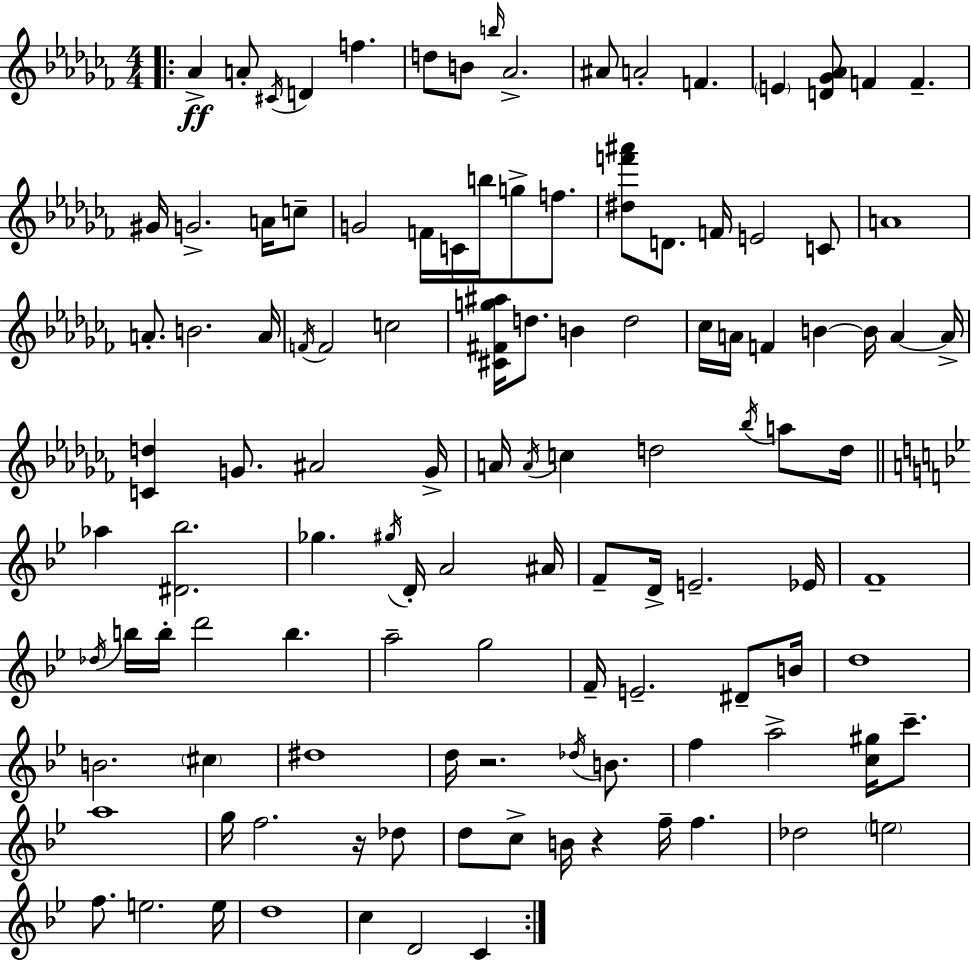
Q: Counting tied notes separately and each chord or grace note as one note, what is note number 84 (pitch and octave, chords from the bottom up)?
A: D5